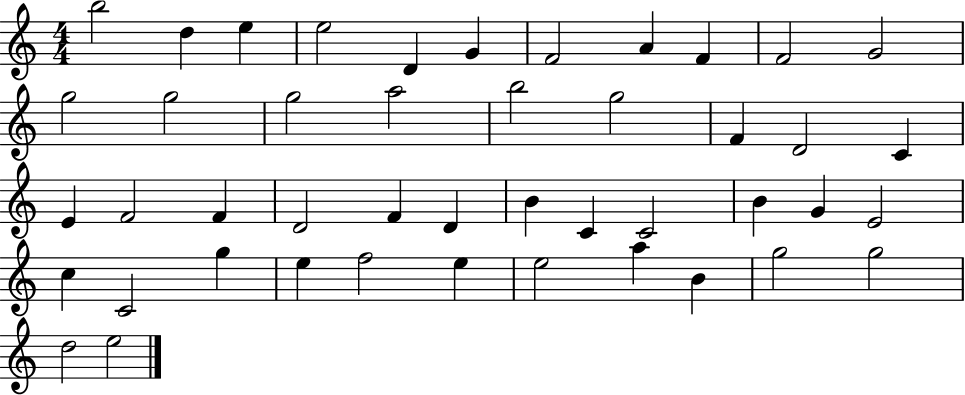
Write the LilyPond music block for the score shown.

{
  \clef treble
  \numericTimeSignature
  \time 4/4
  \key c \major
  b''2 d''4 e''4 | e''2 d'4 g'4 | f'2 a'4 f'4 | f'2 g'2 | \break g''2 g''2 | g''2 a''2 | b''2 g''2 | f'4 d'2 c'4 | \break e'4 f'2 f'4 | d'2 f'4 d'4 | b'4 c'4 c'2 | b'4 g'4 e'2 | \break c''4 c'2 g''4 | e''4 f''2 e''4 | e''2 a''4 b'4 | g''2 g''2 | \break d''2 e''2 | \bar "|."
}